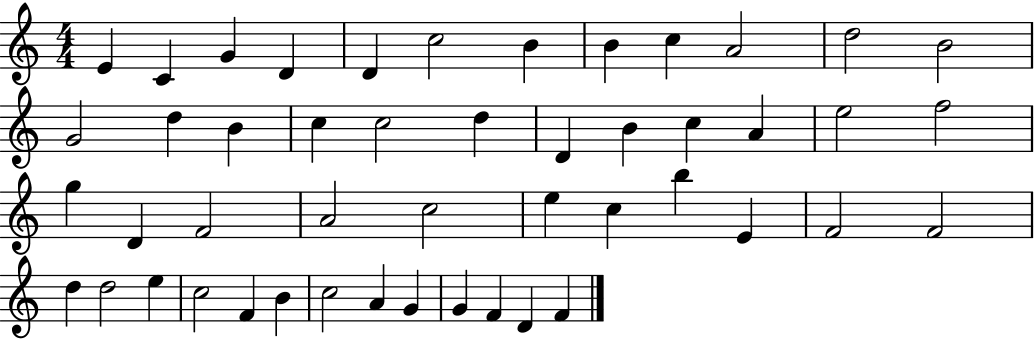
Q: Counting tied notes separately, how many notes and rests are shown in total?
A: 48